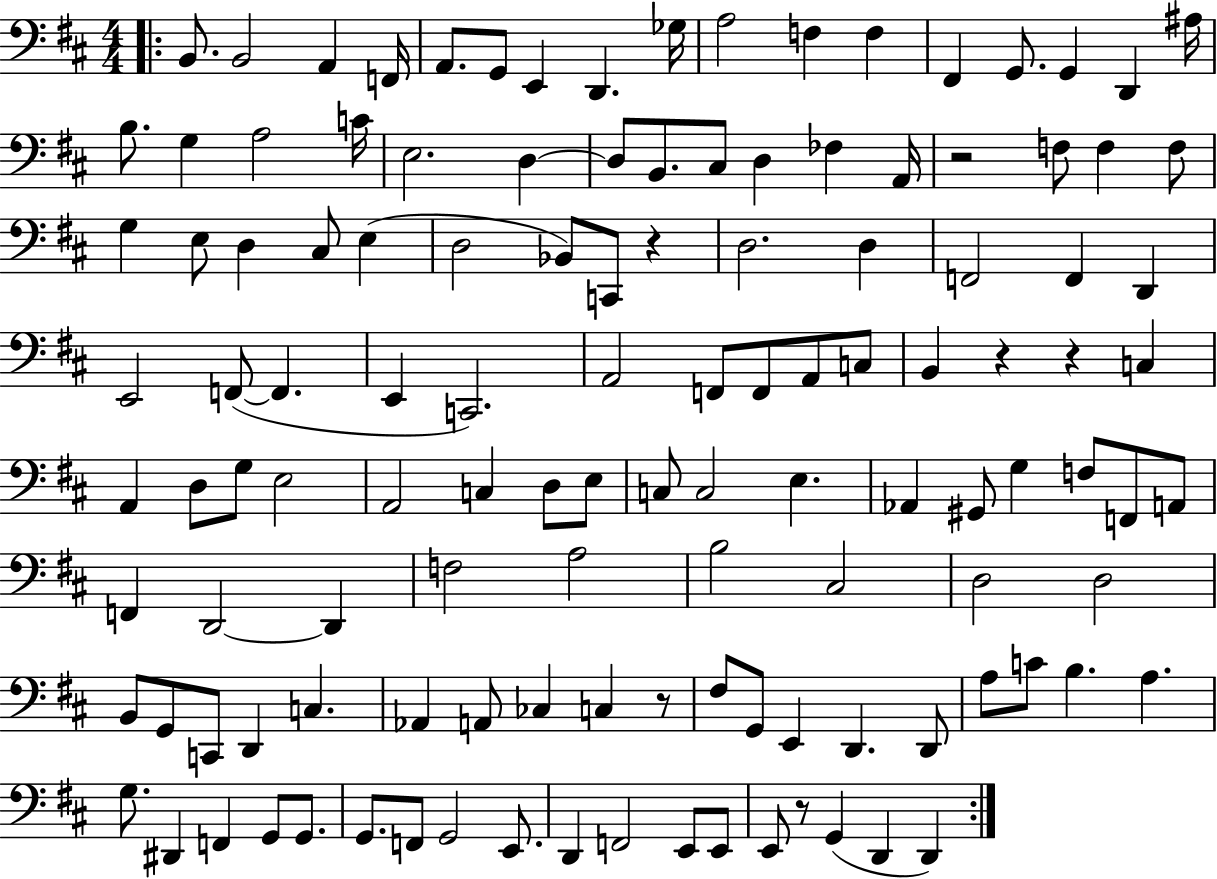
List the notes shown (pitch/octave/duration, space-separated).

B2/e. B2/h A2/q F2/s A2/e. G2/e E2/q D2/q. Gb3/s A3/h F3/q F3/q F#2/q G2/e. G2/q D2/q A#3/s B3/e. G3/q A3/h C4/s E3/h. D3/q D3/e B2/e. C#3/e D3/q Fb3/q A2/s R/h F3/e F3/q F3/e G3/q E3/e D3/q C#3/e E3/q D3/h Bb2/e C2/e R/q D3/h. D3/q F2/h F2/q D2/q E2/h F2/e F2/q. E2/q C2/h. A2/h F2/e F2/e A2/e C3/e B2/q R/q R/q C3/q A2/q D3/e G3/e E3/h A2/h C3/q D3/e E3/e C3/e C3/h E3/q. Ab2/q G#2/e G3/q F3/e F2/e A2/e F2/q D2/h D2/q F3/h A3/h B3/h C#3/h D3/h D3/h B2/e G2/e C2/e D2/q C3/q. Ab2/q A2/e Cb3/q C3/q R/e F#3/e G2/e E2/q D2/q. D2/e A3/e C4/e B3/q. A3/q. G3/e. D#2/q F2/q G2/e G2/e. G2/e. F2/e G2/h E2/e. D2/q F2/h E2/e E2/e E2/e R/e G2/q D2/q D2/q